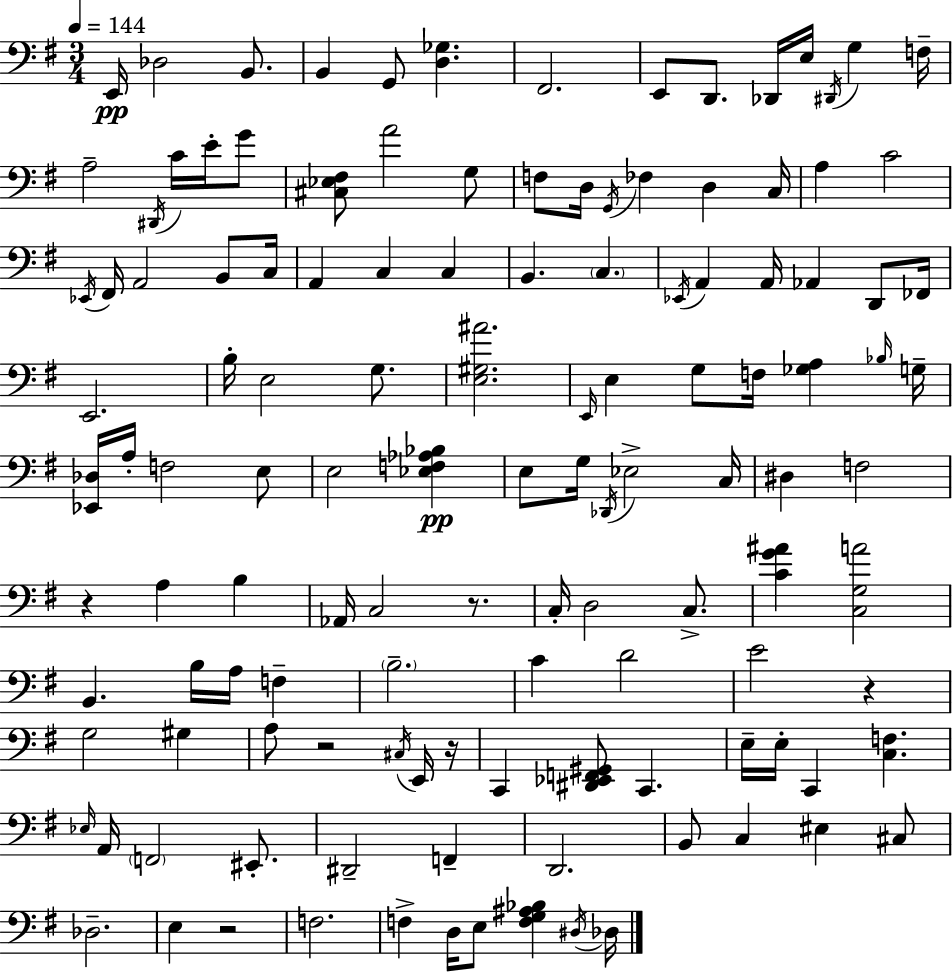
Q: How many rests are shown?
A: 6